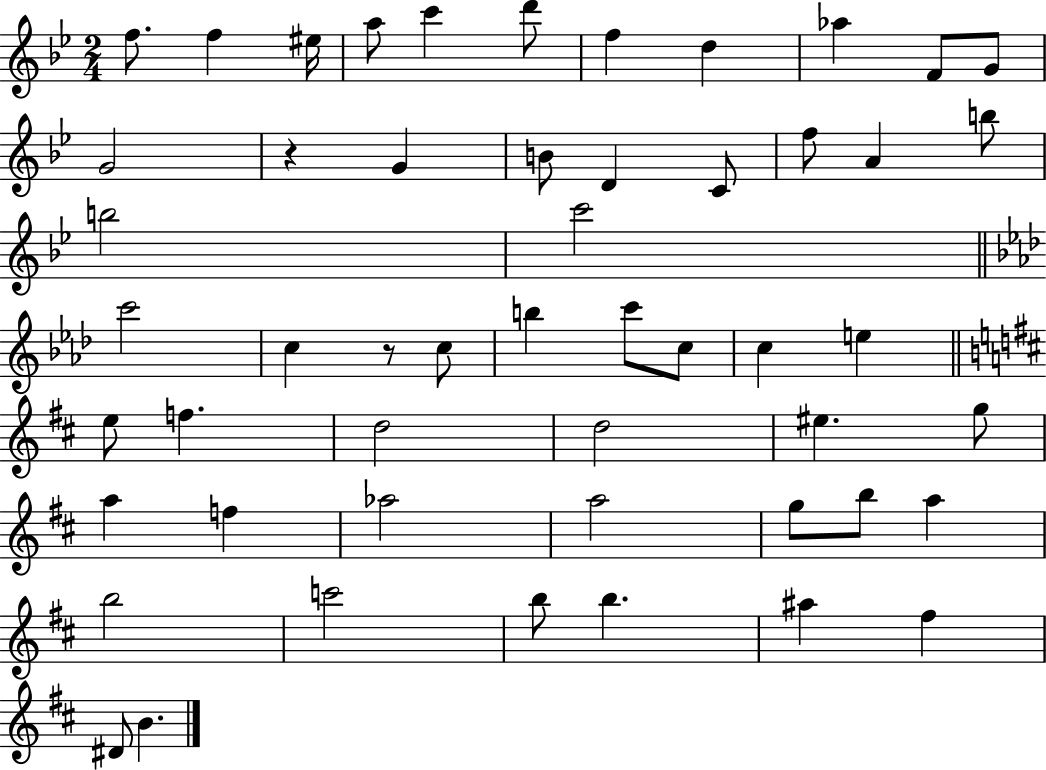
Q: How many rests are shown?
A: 2